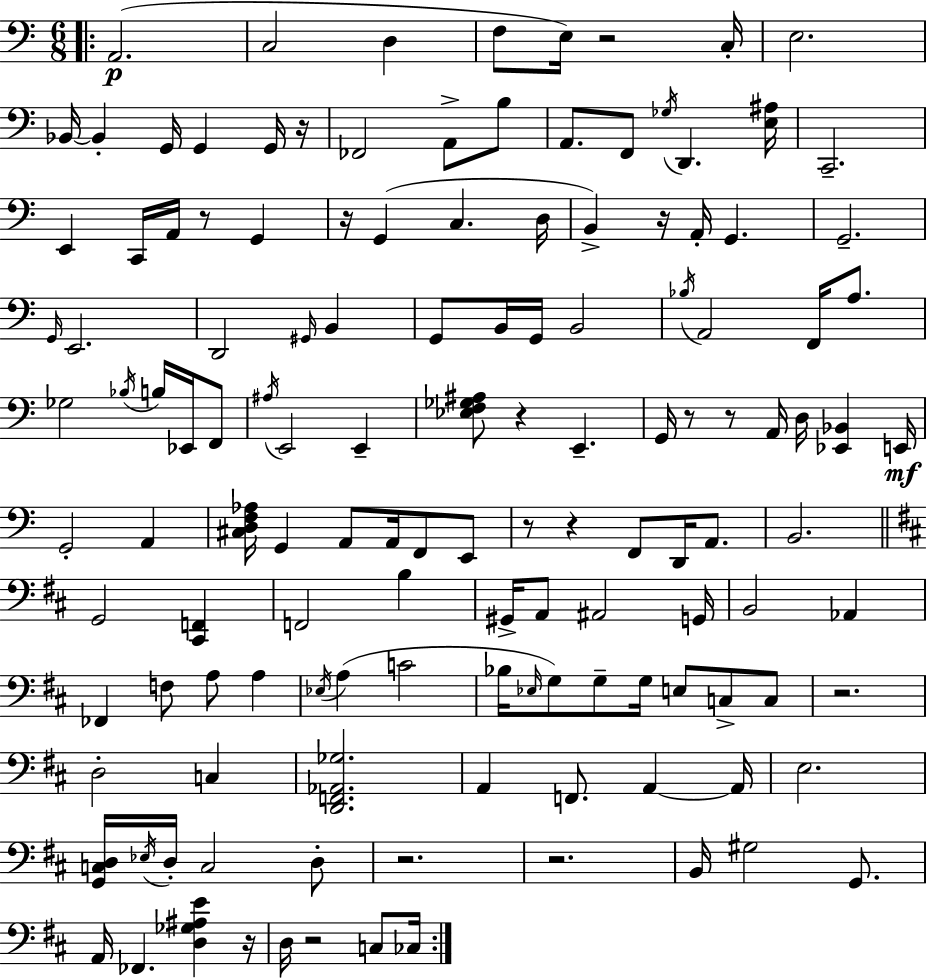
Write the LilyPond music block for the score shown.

{
  \clef bass
  \numericTimeSignature
  \time 6/8
  \key c \major
  \repeat volta 2 { \bar ".|:" a,2.(\p | c2 d4 | f8 e16) r2 c16-. | e2. | \break bes,16~ bes,4-. g,16 g,4 g,16 r16 | fes,2 a,8-> b8 | a,8. f,8 \acciaccatura { ges16 } d,4. <e ais>16 | c,2.-- | \break e,4 c,16 a,16 r8 g,4 | r16 g,4( c4. d16 | b,4->) r16 a,16-. g,4. | g,2.-- | \break \grace { g,16 } e,2. | d,2 \grace { gis,16 } b,4 | g,8 b,16 g,16 b,2 | \acciaccatura { bes16 } a,2 f,16 a8. | \break ges2 \acciaccatura { bes16 } b16 ees,16 f,8 | \acciaccatura { ais16 } e,2 e,4-- | <ees f ges ais>8 r4 e,4.-- | g,16 r8 r8 a,16 d16 <ees, bes,>4 e,16\mf | \break g,2-. a,4 | <cis d f aes>16 g,4 a,8 a,16 f,8 e,8 | r8 r4 f,8 d,16 a,8. | b,2. | \break \bar "||" \break \key d \major g,2 <cis, f,>4 | f,2 b4 | gis,16-> a,8 ais,2 g,16 | b,2 aes,4 | \break fes,4 f8 a8 a4 | \acciaccatura { ees16 }( a4 c'2 | bes16 \grace { ees16 } g8) g8-- g16 e8 c8-> c8 | r2. | \break d2-. c4 | <d, f, aes, ges>2. | a,4 f,8. a,4~ a,16 | e2. | \break <g, c d>16 \acciaccatura { ees16 } d16-. c2 d8-. | r2. | r2. | b,16 gis2 g,8. | \break a,16 fes,4. <d ges ais e'>4 r16 | d16 r2 c8 ces16 | }
}